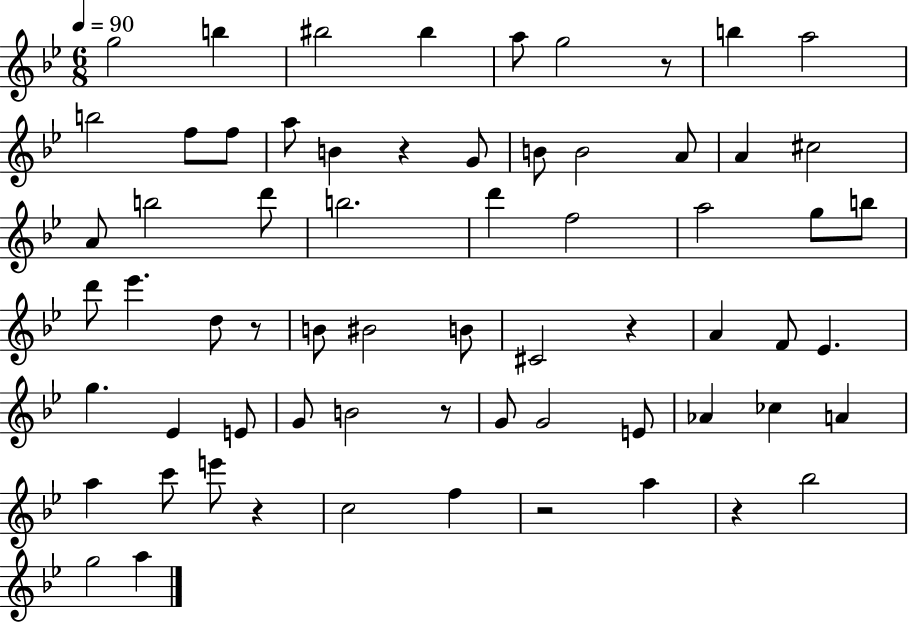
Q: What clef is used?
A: treble